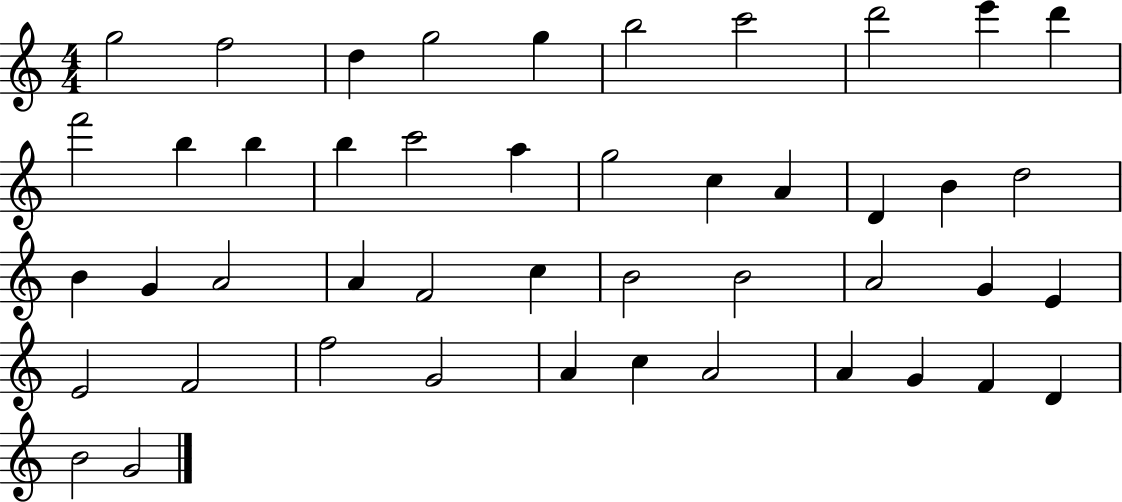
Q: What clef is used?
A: treble